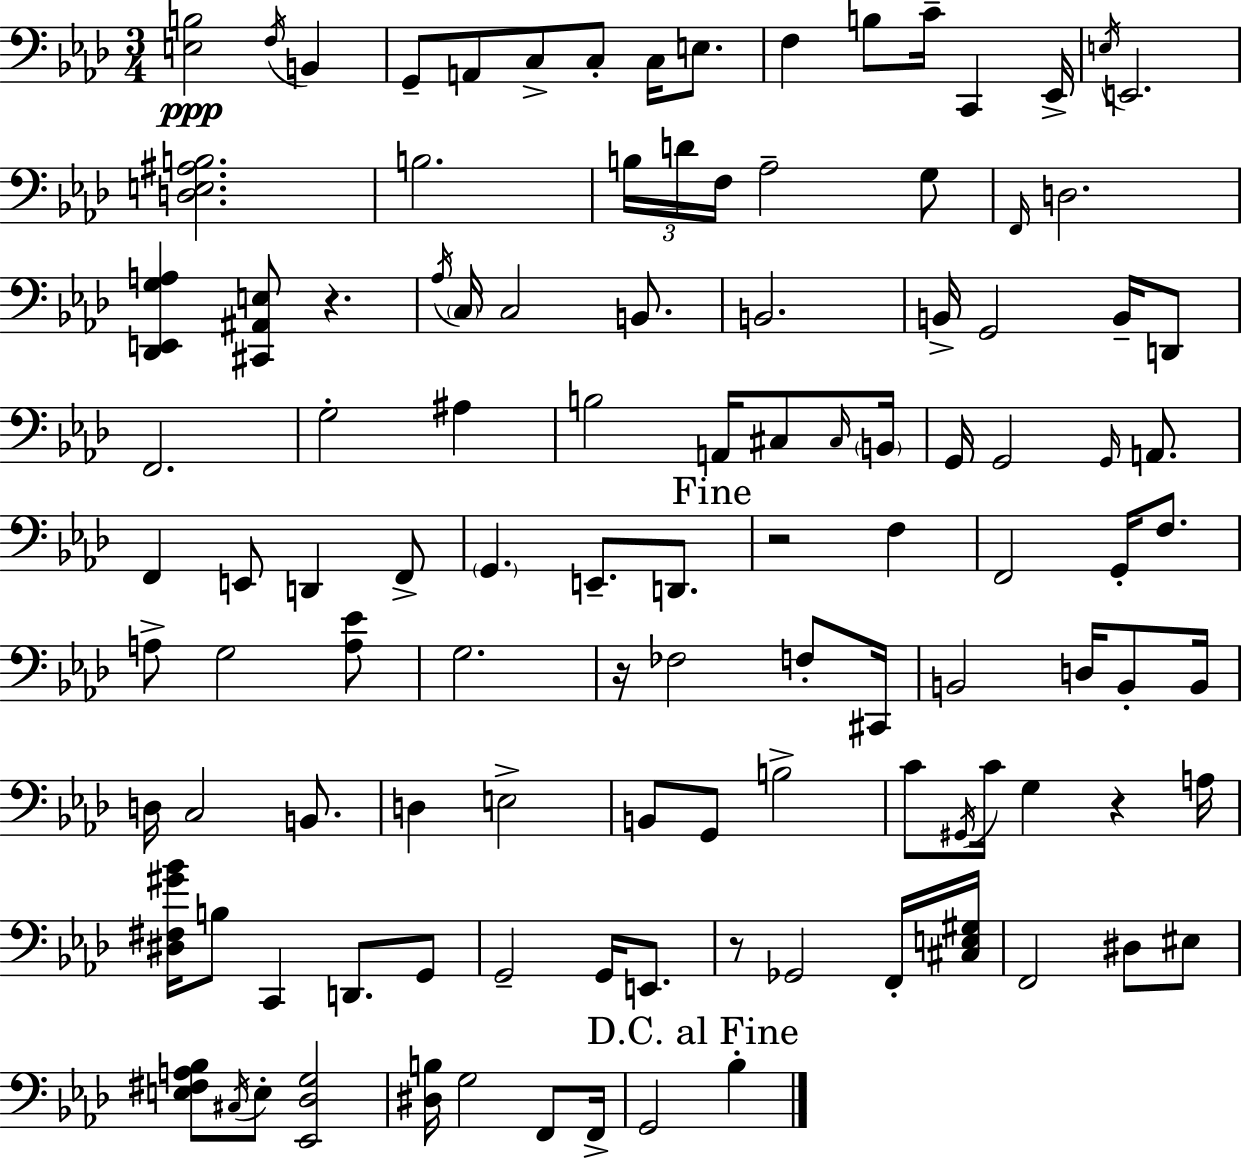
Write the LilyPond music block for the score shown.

{
  \clef bass
  \numericTimeSignature
  \time 3/4
  \key f \minor
  <e b>2\ppp \acciaccatura { f16 } b,4 | g,8-- a,8 c8-> c8-. c16 e8. | f4 b8 c'16-- c,4 ees,16-> | \acciaccatura { e16 } e,2. | \break <d e ais b>2. | b2. | \tuplet 3/2 { b16 d'16 f16 } aes2-- g8 | \grace { f,16 } d2. | \break <des, e, g a>4 <cis, ais, e>8 r4. | \acciaccatura { aes16 } \parenthesize c16 c2 b,8. | b,2. | b,16-> g,2 b,16-- d,8 | \break f,2. | g2-. ais4 | b2 a,16 cis8 \grace { cis16 } \parenthesize b,16 | g,16 g,2 \grace { g,16 } a,8. | \break f,4 e,8 d,4 f,8-> | \parenthesize g,4. e,8.-- d,8. | \once \override Score.RehearsalMark.break-visibility = #begin-of-line-invisible \once \override Score.RehearsalMark.self-alignment-X = #RIGHT \mark "Fine" r2 f4 | f,2 g,16-. f8. | \break a8-> g2 <a ees'>8 | g2. | r16 fes2 f8-. cis,16 | b,2 d16 b,8-. b,16 | \break d16 c2 b,8. | d4 e2-> | b,8 g,8 b2-> | c'8 \acciaccatura { gis,16 } c'16 g4 r4 a16 | \break <dis fis gis' bes'>16 b8 c,4 d,8. g,8 | g,2-- g,16 e,8. | r8 ges,2 f,16-. <cis e gis>16 | f,2 dis8 eis8 | \break <e fis a bes>8 \acciaccatura { cis16 } e8-. <ees, des g>2 | <dis b>16 g2 f,8 f,16-> | g,2 bes4-. | \once \override Score.RehearsalMark.break-visibility = #begin-of-line-invisible \once \override Score.RehearsalMark.self-alignment-X = #RIGHT \mark "D.C. al Fine" \bar "|."
}